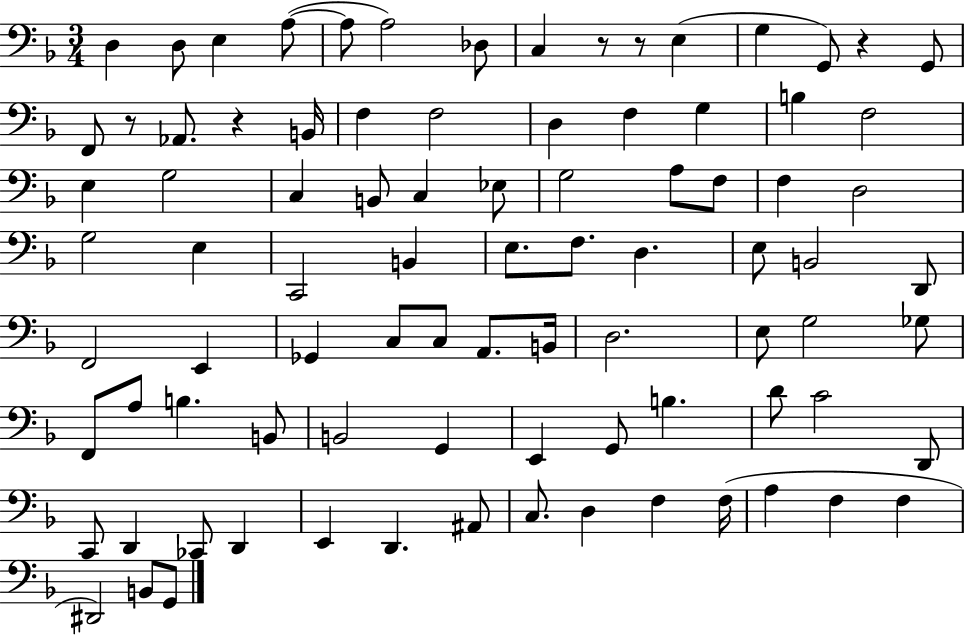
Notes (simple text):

D3/q D3/e E3/q A3/e A3/e A3/h Db3/e C3/q R/e R/e E3/q G3/q G2/e R/q G2/e F2/e R/e Ab2/e. R/q B2/s F3/q F3/h D3/q F3/q G3/q B3/q F3/h E3/q G3/h C3/q B2/e C3/q Eb3/e G3/h A3/e F3/e F3/q D3/h G3/h E3/q C2/h B2/q E3/e. F3/e. D3/q. E3/e B2/h D2/e F2/h E2/q Gb2/q C3/e C3/e A2/e. B2/s D3/h. E3/e G3/h Gb3/e F2/e A3/e B3/q. B2/e B2/h G2/q E2/q G2/e B3/q. D4/e C4/h D2/e C2/e D2/q Cb2/e D2/q E2/q D2/q. A#2/e C3/e. D3/q F3/q F3/s A3/q F3/q F3/q D#2/h B2/e G2/e